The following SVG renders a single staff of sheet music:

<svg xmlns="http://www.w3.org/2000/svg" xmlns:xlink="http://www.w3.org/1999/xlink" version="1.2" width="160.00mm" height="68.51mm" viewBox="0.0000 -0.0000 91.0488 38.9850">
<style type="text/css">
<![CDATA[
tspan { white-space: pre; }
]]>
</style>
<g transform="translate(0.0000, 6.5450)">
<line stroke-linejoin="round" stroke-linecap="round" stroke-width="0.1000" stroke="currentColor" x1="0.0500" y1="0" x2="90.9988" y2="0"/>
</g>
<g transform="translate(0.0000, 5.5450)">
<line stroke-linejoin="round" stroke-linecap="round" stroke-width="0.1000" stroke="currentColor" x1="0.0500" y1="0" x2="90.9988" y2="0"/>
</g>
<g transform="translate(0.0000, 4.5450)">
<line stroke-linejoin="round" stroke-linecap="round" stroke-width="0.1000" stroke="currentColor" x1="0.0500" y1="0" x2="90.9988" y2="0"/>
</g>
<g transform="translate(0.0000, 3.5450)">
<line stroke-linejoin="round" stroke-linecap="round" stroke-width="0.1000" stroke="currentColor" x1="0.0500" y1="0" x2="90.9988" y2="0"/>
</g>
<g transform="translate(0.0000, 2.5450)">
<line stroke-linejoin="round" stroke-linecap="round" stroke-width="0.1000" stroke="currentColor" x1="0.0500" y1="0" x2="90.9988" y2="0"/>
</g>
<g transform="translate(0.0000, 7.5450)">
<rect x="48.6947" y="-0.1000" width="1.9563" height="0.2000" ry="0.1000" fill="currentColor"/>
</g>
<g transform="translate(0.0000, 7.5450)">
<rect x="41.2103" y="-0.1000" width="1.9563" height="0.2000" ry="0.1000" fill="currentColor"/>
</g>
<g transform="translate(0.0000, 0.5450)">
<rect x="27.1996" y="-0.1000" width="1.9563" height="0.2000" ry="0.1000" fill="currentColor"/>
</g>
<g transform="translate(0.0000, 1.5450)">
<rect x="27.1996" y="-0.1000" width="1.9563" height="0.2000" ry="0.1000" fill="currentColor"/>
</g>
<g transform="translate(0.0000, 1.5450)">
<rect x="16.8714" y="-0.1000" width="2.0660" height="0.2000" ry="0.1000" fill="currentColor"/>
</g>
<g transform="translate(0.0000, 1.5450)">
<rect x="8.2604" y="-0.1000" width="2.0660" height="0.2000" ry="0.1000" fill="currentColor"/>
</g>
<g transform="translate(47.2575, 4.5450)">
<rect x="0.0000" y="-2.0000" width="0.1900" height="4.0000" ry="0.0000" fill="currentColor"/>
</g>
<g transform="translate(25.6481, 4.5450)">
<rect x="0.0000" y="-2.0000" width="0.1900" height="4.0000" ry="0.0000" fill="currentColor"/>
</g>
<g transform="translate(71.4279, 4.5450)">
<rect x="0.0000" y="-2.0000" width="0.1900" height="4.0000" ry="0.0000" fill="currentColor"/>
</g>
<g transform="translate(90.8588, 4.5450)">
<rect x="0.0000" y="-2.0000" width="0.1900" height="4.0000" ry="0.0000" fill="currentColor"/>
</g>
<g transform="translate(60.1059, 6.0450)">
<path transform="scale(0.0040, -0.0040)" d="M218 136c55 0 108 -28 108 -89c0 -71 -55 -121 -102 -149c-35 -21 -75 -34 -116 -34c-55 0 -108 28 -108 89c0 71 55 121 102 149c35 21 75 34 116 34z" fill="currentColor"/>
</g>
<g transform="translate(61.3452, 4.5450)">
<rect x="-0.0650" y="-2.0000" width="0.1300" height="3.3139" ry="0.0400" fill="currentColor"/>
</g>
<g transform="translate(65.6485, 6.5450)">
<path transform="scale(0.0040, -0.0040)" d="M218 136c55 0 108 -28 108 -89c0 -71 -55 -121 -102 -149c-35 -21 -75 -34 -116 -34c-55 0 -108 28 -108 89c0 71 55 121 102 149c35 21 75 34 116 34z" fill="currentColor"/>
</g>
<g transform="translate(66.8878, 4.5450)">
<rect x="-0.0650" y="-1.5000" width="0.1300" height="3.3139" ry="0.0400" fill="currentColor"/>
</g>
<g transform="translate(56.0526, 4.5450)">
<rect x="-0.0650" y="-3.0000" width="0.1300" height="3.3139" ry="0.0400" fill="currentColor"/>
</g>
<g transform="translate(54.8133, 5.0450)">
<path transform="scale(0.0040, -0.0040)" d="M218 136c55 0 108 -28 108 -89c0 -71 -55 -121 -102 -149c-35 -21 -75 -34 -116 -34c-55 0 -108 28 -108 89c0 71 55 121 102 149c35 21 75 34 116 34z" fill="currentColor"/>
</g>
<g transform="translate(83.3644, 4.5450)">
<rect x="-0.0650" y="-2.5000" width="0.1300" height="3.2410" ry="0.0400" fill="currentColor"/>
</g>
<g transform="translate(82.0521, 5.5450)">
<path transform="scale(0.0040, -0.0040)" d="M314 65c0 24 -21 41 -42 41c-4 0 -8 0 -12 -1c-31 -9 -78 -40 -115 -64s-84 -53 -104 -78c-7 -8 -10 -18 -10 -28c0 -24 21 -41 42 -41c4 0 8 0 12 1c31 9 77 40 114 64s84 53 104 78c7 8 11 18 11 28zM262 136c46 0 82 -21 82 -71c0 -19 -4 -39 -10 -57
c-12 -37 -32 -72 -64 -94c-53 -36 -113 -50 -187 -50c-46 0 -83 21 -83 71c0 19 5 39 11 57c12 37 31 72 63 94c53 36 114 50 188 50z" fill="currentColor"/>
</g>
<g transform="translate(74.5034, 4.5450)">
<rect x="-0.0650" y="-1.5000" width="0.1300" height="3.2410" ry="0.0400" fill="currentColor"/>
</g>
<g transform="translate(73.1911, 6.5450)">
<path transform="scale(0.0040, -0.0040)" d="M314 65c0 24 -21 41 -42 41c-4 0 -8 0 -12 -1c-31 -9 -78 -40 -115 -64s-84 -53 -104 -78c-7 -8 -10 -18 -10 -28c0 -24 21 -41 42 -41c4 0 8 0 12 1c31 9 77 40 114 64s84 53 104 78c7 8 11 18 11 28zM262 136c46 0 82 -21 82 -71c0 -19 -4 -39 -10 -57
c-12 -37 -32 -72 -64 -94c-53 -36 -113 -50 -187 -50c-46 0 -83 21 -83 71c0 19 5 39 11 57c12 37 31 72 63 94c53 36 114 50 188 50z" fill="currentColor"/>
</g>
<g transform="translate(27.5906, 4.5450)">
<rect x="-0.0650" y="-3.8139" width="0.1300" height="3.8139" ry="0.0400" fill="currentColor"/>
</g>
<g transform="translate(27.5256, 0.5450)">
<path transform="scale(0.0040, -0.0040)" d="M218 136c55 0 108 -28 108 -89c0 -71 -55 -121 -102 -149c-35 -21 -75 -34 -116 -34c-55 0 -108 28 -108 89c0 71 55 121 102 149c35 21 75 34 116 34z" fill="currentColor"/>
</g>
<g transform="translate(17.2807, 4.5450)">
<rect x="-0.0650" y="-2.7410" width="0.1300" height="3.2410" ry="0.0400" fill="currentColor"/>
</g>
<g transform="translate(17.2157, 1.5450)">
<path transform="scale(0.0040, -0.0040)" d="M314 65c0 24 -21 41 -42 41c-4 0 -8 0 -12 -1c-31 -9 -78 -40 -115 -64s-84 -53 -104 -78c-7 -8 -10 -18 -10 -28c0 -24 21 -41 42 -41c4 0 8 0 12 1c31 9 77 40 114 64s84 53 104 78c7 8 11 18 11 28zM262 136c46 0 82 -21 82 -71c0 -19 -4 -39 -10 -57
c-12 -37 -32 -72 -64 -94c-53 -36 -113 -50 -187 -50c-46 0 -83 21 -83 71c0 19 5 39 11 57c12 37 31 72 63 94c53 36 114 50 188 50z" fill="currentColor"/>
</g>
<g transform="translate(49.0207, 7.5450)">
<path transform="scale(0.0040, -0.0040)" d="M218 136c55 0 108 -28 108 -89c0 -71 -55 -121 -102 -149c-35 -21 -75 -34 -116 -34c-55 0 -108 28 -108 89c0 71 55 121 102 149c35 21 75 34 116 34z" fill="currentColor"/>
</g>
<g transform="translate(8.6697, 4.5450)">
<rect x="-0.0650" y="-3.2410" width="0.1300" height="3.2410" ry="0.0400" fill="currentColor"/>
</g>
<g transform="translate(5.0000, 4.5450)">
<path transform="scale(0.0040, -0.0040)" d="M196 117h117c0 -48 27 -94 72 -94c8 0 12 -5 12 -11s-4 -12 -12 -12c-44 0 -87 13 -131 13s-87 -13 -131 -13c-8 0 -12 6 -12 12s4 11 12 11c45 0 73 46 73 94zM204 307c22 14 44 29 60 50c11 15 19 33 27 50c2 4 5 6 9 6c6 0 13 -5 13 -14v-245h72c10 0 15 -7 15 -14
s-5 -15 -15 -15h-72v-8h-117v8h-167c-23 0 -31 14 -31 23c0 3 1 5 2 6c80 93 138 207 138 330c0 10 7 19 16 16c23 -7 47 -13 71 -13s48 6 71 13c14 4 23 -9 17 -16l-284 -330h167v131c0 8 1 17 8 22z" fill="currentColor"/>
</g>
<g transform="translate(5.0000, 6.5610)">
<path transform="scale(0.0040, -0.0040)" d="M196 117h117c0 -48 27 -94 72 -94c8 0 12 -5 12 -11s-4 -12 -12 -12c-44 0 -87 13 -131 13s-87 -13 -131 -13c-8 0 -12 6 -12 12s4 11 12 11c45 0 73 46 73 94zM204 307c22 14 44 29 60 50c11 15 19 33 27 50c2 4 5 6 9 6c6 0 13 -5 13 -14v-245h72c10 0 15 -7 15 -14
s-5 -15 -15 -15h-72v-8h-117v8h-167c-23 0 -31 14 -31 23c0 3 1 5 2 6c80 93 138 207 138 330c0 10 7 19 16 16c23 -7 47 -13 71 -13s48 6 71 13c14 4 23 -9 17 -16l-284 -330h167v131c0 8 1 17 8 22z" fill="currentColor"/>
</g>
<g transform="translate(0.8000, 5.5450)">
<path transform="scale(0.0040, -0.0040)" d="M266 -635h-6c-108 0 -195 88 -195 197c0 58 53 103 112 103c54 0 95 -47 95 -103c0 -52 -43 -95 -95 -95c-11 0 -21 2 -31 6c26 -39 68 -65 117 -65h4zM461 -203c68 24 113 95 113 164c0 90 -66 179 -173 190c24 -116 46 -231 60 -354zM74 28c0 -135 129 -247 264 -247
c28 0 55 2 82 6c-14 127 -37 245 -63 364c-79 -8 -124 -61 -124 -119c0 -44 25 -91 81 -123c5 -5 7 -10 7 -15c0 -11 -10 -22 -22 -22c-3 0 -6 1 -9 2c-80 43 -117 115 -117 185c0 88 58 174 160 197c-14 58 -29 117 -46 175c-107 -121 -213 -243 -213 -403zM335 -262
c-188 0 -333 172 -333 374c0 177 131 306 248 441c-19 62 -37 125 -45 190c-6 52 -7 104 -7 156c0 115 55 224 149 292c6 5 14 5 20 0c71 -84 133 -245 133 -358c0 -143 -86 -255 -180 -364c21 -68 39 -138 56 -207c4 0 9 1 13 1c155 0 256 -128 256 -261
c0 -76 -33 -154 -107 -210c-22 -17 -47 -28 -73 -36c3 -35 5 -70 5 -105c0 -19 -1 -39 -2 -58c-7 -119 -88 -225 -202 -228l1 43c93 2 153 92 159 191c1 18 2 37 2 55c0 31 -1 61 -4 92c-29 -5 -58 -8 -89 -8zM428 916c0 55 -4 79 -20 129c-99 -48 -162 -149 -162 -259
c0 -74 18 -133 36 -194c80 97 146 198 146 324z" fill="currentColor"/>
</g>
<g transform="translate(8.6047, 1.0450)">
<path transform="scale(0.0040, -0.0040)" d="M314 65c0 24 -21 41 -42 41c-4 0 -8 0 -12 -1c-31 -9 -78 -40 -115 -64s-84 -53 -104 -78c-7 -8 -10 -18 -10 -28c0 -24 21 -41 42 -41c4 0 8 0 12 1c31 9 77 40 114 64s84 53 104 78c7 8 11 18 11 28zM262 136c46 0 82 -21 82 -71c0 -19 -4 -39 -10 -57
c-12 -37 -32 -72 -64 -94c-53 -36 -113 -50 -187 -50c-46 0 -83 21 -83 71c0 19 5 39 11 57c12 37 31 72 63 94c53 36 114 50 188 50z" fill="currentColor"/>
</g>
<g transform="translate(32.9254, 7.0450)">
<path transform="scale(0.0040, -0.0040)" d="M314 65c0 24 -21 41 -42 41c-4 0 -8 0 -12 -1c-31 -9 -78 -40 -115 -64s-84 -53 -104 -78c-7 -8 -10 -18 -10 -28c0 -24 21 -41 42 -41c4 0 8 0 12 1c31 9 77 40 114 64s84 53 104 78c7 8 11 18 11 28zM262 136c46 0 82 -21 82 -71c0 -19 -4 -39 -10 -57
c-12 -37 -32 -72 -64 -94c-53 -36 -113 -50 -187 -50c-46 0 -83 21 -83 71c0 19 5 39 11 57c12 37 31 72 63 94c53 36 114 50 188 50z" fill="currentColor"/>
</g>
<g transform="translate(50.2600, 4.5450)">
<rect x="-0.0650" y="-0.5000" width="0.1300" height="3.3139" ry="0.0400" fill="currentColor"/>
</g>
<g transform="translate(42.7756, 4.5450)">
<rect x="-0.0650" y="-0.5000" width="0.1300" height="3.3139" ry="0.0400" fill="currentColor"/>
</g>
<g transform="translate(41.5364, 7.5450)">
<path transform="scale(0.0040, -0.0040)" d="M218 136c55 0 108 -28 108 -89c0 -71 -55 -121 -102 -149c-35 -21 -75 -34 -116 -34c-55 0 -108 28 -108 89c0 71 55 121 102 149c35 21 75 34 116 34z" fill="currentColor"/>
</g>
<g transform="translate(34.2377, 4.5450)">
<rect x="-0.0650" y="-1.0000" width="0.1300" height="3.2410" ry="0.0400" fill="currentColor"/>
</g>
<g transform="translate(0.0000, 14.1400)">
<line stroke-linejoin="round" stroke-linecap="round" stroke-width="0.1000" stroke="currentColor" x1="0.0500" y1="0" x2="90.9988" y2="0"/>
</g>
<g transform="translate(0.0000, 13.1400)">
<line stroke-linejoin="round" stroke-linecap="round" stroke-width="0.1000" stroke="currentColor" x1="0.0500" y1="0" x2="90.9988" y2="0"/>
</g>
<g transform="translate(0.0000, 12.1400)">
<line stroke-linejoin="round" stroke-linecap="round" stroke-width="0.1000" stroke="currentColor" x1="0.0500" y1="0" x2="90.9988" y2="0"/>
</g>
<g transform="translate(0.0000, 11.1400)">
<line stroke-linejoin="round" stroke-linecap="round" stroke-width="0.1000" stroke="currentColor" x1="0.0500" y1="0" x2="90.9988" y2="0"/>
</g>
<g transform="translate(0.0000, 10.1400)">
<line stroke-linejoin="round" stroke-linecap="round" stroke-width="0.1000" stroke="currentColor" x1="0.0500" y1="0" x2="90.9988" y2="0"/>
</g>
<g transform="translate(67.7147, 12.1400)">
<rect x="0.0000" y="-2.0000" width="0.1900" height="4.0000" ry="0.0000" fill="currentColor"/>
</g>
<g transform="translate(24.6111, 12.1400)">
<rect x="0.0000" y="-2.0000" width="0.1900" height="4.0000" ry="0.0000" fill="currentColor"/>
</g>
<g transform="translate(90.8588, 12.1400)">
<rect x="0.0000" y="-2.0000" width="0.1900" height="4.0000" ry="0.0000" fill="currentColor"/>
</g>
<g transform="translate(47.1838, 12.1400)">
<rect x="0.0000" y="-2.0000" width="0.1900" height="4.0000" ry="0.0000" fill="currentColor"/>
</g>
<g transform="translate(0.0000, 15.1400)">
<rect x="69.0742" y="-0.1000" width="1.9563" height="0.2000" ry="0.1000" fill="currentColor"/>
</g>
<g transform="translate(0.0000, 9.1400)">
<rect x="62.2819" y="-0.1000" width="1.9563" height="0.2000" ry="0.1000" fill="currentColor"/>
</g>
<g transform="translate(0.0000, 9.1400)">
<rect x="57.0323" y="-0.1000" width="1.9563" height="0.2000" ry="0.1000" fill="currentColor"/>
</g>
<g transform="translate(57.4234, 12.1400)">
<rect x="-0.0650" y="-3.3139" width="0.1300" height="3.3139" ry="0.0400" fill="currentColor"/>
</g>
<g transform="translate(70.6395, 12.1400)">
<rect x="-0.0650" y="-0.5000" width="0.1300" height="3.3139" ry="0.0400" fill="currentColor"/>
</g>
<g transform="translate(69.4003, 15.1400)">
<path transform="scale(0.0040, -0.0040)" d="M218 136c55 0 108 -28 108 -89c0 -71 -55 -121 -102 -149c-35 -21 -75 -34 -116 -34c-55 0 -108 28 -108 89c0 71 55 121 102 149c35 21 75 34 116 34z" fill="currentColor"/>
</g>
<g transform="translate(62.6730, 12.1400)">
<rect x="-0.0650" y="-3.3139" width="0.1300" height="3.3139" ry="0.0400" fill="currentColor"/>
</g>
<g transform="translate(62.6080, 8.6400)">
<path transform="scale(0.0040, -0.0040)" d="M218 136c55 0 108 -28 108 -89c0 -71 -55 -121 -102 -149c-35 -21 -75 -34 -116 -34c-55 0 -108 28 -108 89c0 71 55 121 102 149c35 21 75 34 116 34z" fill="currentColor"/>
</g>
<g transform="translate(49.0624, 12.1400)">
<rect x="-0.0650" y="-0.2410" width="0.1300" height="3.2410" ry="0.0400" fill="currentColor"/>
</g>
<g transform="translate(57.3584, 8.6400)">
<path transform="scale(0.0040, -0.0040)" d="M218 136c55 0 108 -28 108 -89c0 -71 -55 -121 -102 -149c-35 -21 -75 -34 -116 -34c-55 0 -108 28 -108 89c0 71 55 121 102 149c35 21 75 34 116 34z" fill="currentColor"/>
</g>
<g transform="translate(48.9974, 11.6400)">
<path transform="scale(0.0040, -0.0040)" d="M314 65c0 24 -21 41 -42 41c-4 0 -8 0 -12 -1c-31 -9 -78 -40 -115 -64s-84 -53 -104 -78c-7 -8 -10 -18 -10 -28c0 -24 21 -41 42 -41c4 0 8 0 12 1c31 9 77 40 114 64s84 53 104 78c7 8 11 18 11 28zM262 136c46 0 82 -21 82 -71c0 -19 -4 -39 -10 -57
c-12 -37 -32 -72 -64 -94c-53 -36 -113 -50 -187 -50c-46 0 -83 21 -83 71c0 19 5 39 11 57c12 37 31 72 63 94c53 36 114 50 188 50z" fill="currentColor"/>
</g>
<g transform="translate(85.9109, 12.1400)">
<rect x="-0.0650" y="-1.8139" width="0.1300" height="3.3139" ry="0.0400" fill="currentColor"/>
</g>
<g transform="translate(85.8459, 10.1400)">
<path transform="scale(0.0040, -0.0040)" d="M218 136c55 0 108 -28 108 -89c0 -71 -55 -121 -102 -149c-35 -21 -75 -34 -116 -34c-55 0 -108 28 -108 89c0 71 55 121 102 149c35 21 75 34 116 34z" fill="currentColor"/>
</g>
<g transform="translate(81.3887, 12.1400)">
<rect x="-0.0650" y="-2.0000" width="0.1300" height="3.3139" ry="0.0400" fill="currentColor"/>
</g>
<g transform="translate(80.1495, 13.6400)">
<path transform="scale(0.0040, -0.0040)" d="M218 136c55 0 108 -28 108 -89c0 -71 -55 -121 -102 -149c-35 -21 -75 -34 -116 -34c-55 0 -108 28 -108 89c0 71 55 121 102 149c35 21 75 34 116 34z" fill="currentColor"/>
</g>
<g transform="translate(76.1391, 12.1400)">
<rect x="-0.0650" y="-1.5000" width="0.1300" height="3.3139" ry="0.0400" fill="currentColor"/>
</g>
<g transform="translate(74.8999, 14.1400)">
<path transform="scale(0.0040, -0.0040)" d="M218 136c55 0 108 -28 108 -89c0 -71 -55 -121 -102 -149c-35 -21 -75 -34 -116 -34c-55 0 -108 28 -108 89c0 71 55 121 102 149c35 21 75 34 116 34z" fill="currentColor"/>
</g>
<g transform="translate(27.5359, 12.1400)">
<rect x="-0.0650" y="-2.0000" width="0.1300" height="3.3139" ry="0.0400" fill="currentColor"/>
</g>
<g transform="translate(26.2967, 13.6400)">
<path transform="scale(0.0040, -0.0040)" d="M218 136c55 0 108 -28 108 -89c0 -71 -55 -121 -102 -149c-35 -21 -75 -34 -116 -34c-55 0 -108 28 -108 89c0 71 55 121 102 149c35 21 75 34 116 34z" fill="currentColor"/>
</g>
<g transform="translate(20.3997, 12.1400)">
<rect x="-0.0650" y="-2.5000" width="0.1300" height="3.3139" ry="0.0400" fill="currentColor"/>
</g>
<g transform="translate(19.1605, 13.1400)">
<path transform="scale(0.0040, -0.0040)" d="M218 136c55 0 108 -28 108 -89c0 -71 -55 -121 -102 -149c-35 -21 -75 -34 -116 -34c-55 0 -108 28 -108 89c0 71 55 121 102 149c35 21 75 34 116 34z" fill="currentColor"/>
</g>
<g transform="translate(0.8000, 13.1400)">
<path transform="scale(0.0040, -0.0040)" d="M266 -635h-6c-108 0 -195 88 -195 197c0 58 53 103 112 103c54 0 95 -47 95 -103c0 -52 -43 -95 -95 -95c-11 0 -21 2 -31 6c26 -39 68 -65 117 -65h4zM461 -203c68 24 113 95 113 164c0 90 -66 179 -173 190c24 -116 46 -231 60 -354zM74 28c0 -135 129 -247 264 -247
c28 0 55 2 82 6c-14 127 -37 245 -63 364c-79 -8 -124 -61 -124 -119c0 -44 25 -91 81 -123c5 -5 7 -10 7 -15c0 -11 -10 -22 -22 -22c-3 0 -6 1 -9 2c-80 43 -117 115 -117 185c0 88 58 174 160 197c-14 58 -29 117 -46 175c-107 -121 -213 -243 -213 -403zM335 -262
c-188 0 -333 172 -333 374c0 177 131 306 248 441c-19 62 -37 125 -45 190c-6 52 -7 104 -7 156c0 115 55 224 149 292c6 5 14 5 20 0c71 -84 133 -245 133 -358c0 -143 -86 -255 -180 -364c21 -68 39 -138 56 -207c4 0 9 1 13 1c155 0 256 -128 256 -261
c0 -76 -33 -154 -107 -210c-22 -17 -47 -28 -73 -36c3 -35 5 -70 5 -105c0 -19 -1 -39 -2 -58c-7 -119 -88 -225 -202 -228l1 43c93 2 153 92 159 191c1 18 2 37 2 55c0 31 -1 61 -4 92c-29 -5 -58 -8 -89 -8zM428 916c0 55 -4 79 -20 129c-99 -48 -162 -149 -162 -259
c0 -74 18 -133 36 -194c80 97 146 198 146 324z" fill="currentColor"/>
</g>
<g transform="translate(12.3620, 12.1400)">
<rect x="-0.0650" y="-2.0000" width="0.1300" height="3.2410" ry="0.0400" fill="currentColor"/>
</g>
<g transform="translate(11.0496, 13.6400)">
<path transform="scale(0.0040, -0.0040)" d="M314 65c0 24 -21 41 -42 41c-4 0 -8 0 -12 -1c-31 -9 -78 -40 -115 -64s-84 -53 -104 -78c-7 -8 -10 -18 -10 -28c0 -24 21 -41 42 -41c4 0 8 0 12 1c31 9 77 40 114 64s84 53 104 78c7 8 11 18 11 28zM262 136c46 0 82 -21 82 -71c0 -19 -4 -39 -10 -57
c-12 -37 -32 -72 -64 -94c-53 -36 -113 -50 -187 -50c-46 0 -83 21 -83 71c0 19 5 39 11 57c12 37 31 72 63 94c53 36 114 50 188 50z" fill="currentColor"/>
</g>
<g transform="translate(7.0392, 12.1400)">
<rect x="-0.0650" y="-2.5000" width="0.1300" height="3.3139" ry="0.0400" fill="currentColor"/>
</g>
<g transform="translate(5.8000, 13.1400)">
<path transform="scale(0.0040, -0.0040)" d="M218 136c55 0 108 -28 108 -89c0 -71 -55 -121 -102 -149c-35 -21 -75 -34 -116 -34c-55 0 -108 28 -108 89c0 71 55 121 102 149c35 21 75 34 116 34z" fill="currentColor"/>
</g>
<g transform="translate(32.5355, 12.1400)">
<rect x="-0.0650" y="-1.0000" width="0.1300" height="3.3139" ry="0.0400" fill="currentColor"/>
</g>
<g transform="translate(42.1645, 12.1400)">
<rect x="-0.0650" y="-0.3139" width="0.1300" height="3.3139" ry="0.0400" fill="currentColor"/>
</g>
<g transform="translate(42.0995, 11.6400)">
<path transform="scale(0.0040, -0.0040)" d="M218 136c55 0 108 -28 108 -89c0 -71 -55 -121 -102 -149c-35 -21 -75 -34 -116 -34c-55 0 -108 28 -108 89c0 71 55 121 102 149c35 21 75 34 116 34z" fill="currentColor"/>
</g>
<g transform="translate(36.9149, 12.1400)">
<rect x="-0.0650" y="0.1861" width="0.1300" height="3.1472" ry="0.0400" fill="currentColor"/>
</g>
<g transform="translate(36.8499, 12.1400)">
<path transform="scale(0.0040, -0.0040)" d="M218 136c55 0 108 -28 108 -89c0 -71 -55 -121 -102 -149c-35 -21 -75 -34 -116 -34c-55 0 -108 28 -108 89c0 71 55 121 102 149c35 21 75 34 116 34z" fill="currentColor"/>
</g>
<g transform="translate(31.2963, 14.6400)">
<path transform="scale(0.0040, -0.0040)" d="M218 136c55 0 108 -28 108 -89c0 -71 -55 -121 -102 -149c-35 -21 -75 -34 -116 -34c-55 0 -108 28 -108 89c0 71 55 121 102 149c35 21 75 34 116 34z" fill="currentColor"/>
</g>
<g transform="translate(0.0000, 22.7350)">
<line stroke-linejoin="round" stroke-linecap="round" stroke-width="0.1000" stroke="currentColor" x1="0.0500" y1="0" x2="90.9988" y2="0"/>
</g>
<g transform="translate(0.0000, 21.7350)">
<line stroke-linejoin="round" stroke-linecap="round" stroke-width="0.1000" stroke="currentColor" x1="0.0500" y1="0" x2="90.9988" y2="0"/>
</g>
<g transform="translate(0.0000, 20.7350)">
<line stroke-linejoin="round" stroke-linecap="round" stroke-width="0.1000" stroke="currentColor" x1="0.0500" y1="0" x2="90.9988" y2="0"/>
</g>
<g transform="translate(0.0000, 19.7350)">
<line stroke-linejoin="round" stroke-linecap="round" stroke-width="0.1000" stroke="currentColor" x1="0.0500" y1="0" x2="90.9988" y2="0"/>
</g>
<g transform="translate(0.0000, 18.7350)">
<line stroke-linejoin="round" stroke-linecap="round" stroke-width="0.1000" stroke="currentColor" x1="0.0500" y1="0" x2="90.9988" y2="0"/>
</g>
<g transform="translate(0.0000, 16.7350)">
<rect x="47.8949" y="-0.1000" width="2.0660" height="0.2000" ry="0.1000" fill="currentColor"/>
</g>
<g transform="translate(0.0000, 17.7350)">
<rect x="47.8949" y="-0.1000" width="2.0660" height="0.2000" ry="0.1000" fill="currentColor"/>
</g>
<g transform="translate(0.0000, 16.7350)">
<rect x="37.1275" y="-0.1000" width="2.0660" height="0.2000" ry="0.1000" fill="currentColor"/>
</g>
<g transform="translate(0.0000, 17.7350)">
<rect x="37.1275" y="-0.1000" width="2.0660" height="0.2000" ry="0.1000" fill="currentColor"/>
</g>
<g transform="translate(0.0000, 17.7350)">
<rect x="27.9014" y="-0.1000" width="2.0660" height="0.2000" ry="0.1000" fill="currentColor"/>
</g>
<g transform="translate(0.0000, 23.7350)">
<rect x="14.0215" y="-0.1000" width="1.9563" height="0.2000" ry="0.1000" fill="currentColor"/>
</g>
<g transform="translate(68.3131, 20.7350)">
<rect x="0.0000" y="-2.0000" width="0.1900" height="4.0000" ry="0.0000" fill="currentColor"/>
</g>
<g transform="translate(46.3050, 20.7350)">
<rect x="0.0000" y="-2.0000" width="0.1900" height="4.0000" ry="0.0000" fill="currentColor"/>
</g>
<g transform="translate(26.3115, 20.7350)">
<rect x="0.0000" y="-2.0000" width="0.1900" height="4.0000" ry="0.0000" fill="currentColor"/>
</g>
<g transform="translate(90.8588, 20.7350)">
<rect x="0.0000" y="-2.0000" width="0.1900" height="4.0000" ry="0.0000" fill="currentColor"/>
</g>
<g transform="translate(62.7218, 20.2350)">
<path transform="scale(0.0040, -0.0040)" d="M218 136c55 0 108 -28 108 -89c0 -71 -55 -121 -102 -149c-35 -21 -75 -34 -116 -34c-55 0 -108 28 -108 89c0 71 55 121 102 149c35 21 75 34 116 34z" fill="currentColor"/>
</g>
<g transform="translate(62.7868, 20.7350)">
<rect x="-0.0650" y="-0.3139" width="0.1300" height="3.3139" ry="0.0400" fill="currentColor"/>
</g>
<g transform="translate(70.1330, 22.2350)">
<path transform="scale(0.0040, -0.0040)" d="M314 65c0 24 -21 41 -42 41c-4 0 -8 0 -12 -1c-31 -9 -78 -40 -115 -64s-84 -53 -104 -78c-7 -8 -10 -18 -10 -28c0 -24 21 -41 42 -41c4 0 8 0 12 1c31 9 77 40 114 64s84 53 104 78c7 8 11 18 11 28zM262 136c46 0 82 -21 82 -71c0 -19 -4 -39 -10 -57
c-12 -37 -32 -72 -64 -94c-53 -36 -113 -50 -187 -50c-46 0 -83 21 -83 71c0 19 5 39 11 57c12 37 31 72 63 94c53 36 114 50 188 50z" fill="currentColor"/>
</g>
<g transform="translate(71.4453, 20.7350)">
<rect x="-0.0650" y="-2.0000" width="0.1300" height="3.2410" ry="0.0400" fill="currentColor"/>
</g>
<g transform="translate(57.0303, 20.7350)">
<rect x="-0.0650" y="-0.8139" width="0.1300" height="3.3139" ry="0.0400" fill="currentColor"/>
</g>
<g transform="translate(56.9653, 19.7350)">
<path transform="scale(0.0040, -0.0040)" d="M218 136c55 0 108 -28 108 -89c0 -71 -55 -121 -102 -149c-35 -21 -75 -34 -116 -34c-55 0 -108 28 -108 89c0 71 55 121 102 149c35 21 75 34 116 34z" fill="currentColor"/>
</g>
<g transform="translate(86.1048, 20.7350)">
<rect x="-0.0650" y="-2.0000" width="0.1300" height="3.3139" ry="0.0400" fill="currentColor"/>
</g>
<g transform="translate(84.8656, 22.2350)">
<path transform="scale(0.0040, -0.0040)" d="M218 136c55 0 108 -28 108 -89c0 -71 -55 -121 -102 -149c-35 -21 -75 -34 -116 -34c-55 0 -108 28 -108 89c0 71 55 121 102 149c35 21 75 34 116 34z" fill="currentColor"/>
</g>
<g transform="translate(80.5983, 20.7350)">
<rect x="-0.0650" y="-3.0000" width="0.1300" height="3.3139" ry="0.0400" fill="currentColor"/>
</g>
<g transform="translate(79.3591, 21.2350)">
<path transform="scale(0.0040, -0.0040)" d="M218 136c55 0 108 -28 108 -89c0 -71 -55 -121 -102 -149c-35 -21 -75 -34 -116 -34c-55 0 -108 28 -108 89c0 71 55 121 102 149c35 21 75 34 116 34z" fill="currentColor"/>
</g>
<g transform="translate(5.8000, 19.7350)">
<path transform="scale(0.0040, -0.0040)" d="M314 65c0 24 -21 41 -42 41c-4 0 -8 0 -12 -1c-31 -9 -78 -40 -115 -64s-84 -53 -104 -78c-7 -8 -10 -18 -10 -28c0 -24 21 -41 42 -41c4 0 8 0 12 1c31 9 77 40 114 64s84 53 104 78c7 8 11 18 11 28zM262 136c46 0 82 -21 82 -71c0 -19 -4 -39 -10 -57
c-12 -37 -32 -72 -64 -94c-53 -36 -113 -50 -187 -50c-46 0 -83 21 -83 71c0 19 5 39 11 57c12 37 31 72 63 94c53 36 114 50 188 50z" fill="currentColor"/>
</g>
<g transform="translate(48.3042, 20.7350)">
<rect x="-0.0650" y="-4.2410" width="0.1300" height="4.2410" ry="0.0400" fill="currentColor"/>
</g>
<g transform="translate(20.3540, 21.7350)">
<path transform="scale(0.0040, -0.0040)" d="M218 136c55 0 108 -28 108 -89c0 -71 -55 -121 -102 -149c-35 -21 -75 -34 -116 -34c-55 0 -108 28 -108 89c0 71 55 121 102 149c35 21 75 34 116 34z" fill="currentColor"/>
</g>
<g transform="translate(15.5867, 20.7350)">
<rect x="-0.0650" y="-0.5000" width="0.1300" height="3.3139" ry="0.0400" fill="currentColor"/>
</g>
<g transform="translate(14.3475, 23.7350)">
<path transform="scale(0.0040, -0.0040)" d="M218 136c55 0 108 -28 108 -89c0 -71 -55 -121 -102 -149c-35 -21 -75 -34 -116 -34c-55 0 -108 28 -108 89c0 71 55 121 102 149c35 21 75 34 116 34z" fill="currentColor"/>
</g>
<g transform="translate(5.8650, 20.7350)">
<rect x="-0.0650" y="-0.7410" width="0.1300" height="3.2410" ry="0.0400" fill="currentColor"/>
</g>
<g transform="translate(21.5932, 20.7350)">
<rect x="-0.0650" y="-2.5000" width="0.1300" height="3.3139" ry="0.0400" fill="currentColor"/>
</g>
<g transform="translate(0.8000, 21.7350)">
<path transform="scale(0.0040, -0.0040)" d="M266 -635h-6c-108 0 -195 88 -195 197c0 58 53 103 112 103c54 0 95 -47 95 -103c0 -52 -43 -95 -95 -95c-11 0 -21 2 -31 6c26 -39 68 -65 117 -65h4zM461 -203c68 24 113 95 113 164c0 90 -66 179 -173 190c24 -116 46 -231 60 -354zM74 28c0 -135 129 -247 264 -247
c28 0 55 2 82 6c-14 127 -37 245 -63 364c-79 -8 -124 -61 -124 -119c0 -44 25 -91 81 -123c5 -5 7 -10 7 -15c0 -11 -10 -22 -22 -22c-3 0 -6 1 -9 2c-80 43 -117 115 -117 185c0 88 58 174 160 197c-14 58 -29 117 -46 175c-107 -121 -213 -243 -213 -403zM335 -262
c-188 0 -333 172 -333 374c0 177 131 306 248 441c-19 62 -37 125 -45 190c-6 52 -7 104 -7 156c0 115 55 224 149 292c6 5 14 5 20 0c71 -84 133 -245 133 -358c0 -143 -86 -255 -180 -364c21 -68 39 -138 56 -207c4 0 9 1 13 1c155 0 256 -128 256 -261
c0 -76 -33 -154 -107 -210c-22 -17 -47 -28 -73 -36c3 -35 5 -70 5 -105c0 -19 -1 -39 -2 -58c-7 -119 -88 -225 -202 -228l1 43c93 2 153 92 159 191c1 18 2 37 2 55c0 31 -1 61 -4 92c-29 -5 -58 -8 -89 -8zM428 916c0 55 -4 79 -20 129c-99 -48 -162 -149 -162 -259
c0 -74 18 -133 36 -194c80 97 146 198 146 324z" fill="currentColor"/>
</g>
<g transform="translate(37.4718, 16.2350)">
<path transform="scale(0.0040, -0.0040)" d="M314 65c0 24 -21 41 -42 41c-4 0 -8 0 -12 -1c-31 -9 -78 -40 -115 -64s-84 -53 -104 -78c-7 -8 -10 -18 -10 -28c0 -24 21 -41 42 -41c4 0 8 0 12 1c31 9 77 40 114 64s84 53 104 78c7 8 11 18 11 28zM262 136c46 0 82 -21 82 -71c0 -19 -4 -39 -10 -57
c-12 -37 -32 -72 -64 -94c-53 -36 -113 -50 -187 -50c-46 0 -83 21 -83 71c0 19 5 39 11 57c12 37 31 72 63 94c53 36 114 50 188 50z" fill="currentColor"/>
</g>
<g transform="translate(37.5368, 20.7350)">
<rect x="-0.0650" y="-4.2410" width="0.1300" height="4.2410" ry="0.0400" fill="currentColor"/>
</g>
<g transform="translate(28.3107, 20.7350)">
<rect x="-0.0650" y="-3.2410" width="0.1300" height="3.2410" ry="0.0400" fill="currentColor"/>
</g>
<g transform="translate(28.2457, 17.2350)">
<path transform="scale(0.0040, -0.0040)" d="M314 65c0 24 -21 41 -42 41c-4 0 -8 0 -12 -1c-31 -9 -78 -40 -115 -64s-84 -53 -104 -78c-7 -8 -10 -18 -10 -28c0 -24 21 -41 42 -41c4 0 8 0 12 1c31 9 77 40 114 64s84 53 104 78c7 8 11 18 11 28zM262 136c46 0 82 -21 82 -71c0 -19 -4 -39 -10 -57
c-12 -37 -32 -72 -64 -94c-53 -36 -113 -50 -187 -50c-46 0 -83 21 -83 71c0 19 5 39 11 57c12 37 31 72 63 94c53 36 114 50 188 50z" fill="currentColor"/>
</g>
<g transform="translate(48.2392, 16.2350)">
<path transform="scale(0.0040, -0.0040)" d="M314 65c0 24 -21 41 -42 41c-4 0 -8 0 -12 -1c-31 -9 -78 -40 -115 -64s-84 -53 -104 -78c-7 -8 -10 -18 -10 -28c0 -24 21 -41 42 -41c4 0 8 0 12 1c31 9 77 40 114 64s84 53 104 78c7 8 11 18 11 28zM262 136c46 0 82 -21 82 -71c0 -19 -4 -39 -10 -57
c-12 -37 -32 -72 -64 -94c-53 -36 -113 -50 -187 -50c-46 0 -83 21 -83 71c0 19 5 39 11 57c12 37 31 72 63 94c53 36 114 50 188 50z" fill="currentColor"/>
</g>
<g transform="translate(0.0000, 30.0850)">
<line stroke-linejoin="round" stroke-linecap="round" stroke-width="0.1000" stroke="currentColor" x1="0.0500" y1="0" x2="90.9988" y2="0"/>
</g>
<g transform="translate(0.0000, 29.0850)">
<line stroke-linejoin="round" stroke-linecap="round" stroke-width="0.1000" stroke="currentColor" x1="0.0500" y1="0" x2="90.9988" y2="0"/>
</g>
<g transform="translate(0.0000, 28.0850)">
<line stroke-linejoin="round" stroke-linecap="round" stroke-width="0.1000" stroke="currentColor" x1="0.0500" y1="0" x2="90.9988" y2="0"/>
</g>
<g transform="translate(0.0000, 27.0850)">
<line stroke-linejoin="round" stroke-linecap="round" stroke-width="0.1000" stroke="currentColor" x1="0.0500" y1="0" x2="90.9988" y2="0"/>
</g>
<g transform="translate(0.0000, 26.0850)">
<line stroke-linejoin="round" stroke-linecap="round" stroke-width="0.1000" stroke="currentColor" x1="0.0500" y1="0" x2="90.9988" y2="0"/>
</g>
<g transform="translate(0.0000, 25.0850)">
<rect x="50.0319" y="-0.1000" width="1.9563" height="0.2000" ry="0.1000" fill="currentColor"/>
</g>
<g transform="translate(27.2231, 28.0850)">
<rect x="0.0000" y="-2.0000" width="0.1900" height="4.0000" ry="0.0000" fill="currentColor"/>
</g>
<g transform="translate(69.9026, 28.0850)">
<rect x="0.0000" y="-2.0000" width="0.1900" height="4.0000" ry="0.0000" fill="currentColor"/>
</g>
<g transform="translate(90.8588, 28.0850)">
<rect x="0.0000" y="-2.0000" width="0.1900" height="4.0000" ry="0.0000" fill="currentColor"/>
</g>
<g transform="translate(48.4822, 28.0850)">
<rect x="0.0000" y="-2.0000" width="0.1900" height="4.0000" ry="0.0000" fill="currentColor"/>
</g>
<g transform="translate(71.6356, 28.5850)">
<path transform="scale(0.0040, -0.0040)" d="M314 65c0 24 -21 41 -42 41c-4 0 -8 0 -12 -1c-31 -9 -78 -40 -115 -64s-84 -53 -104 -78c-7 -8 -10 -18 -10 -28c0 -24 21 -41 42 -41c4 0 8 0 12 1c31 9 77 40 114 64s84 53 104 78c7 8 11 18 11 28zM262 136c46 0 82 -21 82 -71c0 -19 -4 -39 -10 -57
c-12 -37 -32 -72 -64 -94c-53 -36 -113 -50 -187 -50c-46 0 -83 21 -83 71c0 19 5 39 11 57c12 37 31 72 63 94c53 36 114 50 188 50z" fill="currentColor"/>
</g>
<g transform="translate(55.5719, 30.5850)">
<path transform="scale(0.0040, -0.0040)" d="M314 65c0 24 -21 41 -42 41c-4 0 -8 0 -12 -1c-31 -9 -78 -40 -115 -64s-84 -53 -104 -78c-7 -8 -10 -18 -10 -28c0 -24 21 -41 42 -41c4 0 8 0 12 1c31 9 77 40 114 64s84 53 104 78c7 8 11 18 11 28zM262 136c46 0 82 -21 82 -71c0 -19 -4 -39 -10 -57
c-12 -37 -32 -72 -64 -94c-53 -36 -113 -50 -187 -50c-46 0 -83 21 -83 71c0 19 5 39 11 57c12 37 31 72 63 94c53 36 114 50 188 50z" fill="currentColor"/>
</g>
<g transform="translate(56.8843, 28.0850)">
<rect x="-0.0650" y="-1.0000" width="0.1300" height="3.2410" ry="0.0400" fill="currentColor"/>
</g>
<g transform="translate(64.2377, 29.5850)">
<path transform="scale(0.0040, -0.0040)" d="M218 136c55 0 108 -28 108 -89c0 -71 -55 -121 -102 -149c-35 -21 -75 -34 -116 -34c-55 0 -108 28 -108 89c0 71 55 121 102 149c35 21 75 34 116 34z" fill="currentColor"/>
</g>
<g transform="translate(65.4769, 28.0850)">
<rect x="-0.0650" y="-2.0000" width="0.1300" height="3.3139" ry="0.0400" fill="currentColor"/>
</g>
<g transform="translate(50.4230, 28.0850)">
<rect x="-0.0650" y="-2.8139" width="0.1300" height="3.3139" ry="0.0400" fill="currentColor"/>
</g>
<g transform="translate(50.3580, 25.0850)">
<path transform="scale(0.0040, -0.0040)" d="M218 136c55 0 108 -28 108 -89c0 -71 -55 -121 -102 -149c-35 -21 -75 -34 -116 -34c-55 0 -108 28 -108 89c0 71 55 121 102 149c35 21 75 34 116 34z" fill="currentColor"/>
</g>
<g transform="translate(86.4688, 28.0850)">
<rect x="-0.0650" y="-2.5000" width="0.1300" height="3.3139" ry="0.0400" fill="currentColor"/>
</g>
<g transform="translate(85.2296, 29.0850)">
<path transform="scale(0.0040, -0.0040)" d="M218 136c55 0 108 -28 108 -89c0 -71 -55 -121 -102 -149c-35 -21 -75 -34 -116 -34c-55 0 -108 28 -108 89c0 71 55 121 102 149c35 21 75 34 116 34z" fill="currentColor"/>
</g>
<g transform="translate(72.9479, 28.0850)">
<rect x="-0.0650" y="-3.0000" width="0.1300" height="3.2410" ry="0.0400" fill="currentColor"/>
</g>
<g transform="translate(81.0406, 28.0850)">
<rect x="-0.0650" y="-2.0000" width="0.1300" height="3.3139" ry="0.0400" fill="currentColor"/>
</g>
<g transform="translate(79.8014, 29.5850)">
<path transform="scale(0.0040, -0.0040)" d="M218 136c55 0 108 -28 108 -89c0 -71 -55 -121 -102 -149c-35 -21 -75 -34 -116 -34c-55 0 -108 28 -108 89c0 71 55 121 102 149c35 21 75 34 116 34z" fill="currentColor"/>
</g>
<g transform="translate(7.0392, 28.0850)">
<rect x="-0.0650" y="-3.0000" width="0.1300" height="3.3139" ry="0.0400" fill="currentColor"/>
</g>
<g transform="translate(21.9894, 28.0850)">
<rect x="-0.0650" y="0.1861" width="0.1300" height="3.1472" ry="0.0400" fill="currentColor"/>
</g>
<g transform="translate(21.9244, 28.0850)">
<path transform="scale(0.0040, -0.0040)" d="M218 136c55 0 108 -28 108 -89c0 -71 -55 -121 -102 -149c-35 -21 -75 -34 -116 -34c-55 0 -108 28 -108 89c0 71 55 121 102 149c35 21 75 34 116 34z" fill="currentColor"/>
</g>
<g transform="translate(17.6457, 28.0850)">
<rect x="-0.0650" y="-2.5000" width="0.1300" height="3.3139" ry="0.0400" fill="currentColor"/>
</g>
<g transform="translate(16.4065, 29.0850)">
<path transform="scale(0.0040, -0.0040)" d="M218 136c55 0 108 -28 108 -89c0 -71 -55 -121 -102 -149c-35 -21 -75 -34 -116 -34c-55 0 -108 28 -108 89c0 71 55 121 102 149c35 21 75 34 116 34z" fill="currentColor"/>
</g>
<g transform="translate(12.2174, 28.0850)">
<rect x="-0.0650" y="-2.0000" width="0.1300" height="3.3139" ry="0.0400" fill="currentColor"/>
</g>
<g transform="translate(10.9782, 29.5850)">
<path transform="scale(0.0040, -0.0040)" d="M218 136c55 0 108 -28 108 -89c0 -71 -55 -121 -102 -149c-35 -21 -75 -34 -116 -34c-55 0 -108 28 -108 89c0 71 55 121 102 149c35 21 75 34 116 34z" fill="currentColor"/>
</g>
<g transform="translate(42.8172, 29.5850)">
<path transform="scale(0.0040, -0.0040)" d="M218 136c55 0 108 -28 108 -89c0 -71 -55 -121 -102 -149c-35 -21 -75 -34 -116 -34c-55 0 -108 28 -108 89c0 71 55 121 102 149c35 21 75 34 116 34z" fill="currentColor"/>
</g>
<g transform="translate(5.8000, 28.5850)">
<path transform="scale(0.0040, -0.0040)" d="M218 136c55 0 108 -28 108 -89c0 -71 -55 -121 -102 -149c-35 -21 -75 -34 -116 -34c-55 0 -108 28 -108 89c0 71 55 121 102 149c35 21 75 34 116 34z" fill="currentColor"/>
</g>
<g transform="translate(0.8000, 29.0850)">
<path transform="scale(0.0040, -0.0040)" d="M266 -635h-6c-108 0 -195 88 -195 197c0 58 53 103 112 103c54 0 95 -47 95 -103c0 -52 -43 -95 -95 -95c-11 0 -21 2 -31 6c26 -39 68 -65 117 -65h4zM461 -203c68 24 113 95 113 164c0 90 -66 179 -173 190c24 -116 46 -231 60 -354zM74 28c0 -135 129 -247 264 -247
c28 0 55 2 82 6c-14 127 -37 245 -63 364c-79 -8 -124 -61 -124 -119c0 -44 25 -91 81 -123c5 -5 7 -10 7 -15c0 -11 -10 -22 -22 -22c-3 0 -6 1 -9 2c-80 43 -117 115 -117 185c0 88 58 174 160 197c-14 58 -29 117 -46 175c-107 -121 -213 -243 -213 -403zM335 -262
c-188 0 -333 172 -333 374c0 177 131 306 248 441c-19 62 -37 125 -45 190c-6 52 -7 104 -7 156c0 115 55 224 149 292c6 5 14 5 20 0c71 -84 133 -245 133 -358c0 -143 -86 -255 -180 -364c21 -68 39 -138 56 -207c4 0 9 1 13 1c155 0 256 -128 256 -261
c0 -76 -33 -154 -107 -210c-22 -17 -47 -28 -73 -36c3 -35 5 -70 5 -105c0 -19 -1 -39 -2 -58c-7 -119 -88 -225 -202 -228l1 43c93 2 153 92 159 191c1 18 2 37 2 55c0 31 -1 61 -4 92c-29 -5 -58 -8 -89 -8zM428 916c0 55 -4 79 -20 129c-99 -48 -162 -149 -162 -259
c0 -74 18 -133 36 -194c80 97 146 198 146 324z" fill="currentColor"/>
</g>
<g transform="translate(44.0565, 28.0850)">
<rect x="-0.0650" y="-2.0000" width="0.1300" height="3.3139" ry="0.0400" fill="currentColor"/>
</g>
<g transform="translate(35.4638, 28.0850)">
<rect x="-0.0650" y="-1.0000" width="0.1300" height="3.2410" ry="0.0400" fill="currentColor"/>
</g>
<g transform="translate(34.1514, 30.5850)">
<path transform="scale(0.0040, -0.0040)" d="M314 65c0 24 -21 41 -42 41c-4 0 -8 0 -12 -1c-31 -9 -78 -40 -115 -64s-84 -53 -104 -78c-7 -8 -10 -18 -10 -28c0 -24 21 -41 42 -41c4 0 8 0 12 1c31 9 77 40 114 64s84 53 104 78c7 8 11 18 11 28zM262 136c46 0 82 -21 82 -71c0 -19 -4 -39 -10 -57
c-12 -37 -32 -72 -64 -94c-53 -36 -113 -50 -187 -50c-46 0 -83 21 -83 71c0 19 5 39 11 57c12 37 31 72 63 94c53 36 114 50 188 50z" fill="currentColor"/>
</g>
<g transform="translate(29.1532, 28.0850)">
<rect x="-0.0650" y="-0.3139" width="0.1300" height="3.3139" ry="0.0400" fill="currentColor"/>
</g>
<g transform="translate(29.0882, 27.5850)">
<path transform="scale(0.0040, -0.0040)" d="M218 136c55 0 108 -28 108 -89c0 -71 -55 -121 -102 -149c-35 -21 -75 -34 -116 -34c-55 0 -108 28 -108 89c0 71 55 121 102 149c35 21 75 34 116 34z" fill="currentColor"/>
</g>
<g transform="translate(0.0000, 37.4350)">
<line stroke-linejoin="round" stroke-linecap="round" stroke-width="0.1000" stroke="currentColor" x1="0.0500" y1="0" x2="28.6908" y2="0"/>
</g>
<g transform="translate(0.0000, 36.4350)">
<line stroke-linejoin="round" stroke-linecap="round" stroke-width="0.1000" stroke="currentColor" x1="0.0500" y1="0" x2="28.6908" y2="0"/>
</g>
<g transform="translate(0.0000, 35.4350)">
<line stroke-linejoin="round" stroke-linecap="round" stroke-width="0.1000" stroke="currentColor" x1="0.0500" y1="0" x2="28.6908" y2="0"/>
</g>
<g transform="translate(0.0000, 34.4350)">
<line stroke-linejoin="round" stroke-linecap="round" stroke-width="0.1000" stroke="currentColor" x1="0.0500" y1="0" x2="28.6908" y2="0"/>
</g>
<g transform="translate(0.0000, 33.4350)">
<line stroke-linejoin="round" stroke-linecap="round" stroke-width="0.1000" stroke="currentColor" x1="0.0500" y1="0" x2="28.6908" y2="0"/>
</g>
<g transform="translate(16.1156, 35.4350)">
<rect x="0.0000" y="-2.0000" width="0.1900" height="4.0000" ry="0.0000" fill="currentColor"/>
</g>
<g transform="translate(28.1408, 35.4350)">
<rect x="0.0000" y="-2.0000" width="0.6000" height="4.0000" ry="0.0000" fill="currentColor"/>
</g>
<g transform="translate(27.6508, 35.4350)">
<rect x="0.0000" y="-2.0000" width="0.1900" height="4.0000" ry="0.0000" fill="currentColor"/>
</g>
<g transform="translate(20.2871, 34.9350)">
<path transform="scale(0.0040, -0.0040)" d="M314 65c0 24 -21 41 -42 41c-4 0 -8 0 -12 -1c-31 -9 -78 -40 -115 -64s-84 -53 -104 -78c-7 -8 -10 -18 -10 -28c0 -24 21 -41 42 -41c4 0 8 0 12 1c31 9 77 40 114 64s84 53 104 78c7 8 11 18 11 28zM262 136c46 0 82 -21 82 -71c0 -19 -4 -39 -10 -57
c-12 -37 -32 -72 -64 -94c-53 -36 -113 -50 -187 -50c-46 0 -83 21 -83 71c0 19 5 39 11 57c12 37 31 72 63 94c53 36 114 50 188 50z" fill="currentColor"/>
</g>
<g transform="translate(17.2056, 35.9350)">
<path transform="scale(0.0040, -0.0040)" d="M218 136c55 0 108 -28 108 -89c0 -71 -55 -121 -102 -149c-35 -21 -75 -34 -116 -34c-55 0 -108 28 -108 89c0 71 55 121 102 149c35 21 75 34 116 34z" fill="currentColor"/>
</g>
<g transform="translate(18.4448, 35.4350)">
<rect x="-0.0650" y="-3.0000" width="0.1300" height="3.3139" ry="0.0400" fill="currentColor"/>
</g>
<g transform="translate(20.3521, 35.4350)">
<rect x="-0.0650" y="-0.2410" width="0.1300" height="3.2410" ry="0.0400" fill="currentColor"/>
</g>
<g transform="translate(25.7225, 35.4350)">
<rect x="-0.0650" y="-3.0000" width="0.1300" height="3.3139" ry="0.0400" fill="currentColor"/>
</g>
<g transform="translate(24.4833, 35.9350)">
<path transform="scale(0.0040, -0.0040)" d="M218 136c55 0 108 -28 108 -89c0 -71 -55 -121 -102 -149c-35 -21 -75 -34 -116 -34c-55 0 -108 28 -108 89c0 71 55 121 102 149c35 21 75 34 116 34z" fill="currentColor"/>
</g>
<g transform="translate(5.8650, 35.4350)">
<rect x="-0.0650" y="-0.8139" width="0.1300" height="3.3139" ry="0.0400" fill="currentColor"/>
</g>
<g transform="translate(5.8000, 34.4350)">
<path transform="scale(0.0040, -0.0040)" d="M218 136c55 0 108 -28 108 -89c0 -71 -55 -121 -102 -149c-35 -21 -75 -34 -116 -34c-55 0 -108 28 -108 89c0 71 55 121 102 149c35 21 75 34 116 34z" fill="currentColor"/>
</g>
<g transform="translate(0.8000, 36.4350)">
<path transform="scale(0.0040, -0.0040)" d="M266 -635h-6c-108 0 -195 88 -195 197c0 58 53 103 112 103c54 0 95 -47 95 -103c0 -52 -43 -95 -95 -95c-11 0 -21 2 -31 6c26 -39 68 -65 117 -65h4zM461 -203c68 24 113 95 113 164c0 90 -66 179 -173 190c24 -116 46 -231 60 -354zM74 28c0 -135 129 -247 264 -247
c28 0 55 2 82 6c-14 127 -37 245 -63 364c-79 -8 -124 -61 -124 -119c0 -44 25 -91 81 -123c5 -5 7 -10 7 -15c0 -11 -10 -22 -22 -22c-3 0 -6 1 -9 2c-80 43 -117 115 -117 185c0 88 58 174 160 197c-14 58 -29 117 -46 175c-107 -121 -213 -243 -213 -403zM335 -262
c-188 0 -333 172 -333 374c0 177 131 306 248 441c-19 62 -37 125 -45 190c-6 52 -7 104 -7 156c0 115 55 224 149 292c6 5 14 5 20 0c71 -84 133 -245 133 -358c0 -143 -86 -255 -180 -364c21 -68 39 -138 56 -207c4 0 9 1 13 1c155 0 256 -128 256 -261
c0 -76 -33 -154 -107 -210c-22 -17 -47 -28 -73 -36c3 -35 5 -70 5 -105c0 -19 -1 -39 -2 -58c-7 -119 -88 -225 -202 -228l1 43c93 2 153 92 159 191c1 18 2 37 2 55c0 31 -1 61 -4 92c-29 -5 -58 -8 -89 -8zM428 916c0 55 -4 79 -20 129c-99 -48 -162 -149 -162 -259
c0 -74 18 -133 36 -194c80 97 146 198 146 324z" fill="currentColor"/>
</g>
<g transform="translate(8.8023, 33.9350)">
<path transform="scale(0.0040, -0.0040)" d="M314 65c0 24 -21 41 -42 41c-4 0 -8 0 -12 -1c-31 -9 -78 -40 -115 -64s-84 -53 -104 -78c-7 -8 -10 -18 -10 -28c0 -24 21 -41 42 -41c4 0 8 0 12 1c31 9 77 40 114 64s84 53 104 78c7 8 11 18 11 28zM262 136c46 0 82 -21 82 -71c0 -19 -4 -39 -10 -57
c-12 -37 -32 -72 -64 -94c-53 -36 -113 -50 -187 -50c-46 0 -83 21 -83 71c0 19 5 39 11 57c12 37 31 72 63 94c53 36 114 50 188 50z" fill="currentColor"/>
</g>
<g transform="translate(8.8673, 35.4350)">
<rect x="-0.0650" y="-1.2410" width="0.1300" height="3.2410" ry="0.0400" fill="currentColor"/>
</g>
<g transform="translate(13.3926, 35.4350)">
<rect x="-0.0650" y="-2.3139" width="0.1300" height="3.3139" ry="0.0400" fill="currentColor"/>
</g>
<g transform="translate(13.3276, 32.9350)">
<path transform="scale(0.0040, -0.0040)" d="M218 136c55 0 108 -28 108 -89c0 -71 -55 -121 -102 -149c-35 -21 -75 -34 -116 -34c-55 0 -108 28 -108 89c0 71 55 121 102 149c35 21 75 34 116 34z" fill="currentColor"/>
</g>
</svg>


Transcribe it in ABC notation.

X:1
T:
M:4/4
L:1/8
K:C
b4 a4 | c'2 D4 C2 | C2 A2 F2 E2 | E4 G4 |
G2 F4 G2 | F2 D2 B2 c2 | c4 b2 b2 | C2 E2 F2 f2 |
d4 C2 G2 | b4 d'4 | d'4 d2 c2 | F4 A2 F2 |
A2 F2 G2 B2 | c2 D4 F2 | a2 D4 F2 | A4 F2 G2 |
d2 e4 g2 | A2 c4 A2 |]